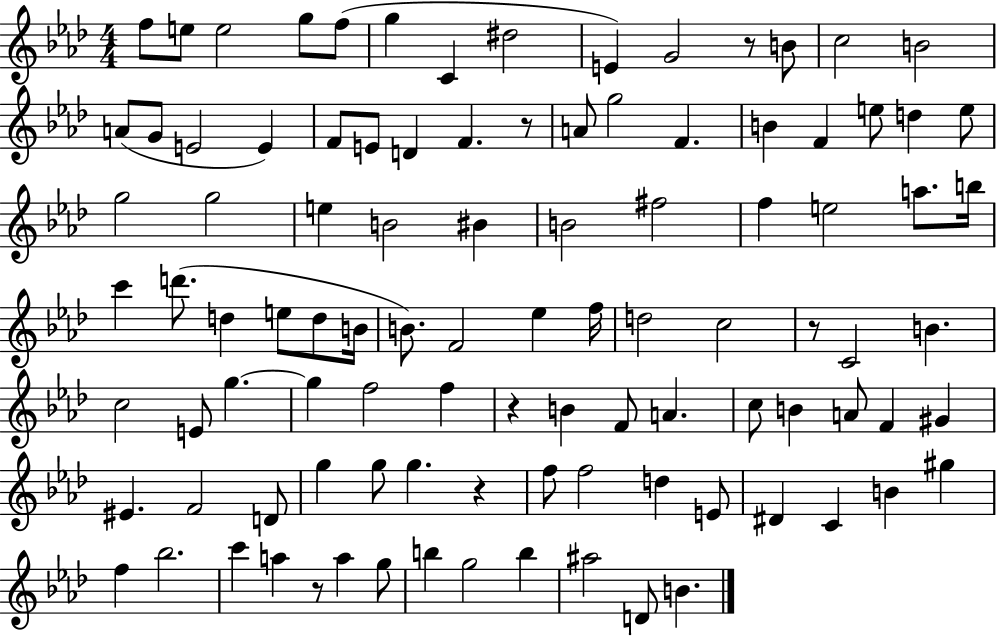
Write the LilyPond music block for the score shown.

{
  \clef treble
  \numericTimeSignature
  \time 4/4
  \key aes \major
  f''8 e''8 e''2 g''8 f''8( | g''4 c'4 dis''2 | e'4) g'2 r8 b'8 | c''2 b'2 | \break a'8( g'8 e'2 e'4) | f'8 e'8 d'4 f'4. r8 | a'8 g''2 f'4. | b'4 f'4 e''8 d''4 e''8 | \break g''2 g''2 | e''4 b'2 bis'4 | b'2 fis''2 | f''4 e''2 a''8. b''16 | \break c'''4 d'''8.( d''4 e''8 d''8 b'16 | b'8.) f'2 ees''4 f''16 | d''2 c''2 | r8 c'2 b'4. | \break c''2 e'8 g''4.~ | g''4 f''2 f''4 | r4 b'4 f'8 a'4. | c''8 b'4 a'8 f'4 gis'4 | \break eis'4. f'2 d'8 | g''4 g''8 g''4. r4 | f''8 f''2 d''4 e'8 | dis'4 c'4 b'4 gis''4 | \break f''4 bes''2. | c'''4 a''4 r8 a''4 g''8 | b''4 g''2 b''4 | ais''2 d'8 b'4. | \break \bar "|."
}